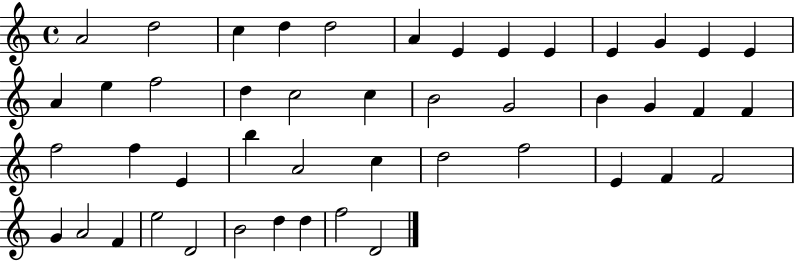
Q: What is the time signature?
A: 4/4